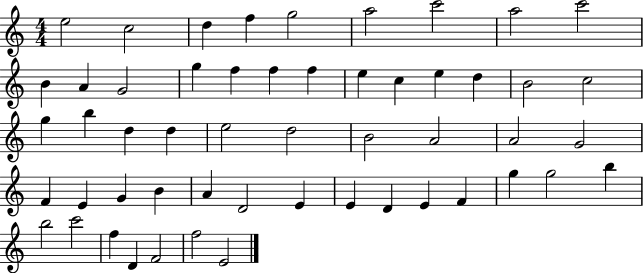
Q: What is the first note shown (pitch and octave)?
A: E5